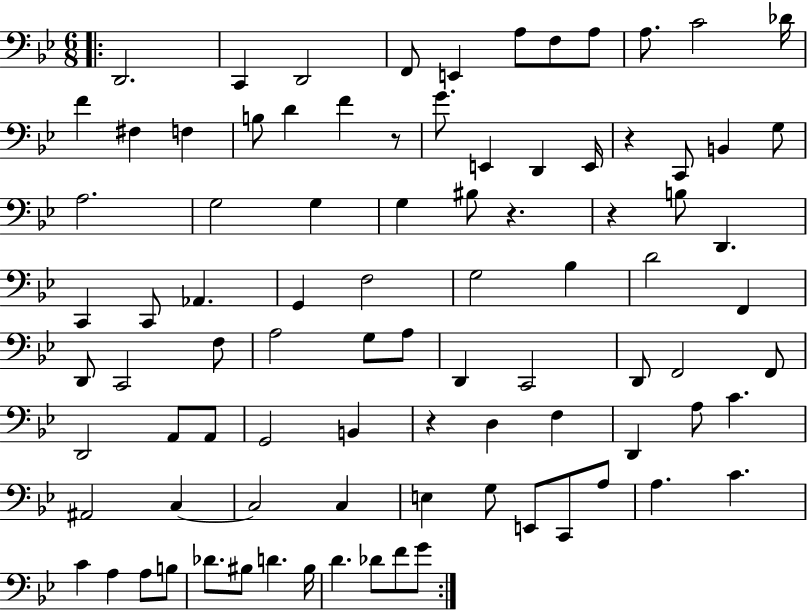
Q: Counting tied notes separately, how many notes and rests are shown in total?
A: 89